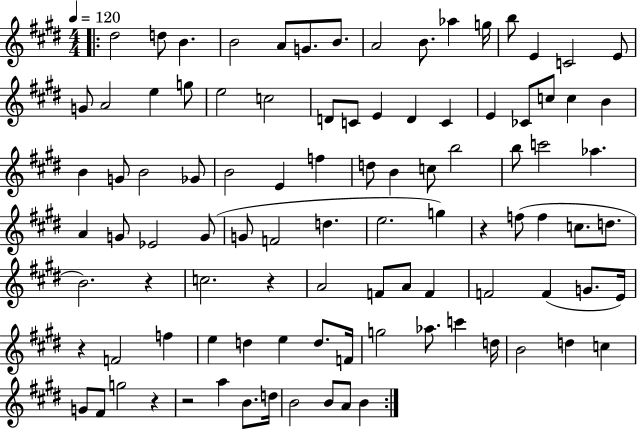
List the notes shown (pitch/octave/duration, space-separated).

D#5/h D5/e B4/q. B4/h A4/e G4/e. B4/e. A4/h B4/e. Ab5/q G5/s B5/e E4/q C4/h E4/e G4/e A4/h E5/q G5/e E5/h C5/h D4/e C4/e E4/q D4/q C4/q E4/q Cb4/e C5/e C5/q B4/q B4/q G4/e B4/h Gb4/e B4/h E4/q F5/q D5/e B4/q C5/e B5/h B5/e C6/h Ab5/q. A4/q G4/e Eb4/h G4/e G4/e F4/h D5/q. E5/h. G5/q R/q F5/e F5/q C5/e. D5/e. B4/h. R/q C5/h. R/q A4/h F4/e A4/e F4/q F4/h F4/q G4/e. E4/s R/q F4/h F5/q E5/q D5/q E5/q D5/e. F4/s G5/h Ab5/e. C6/q D5/s B4/h D5/q C5/q G4/e F#4/e G5/h R/q R/h A5/q B4/e. D5/s B4/h B4/e A4/e B4/q